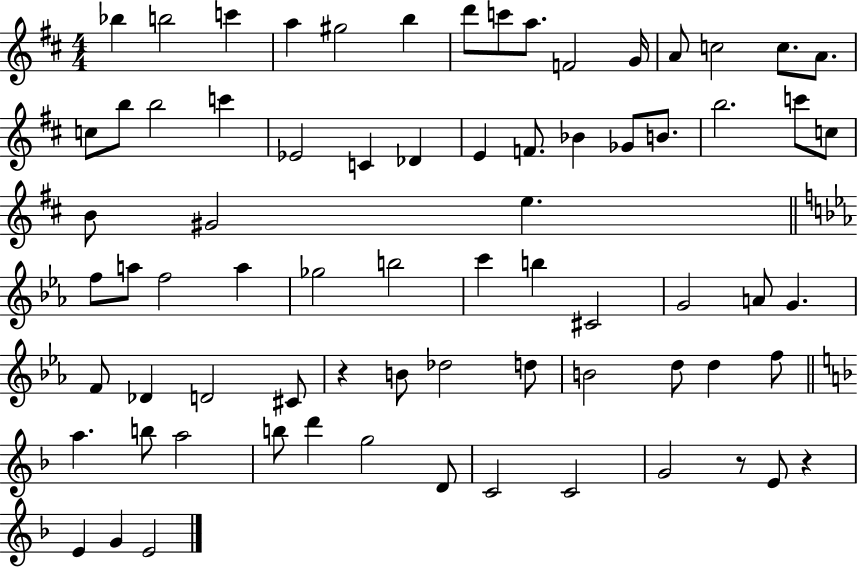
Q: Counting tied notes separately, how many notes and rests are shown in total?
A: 73